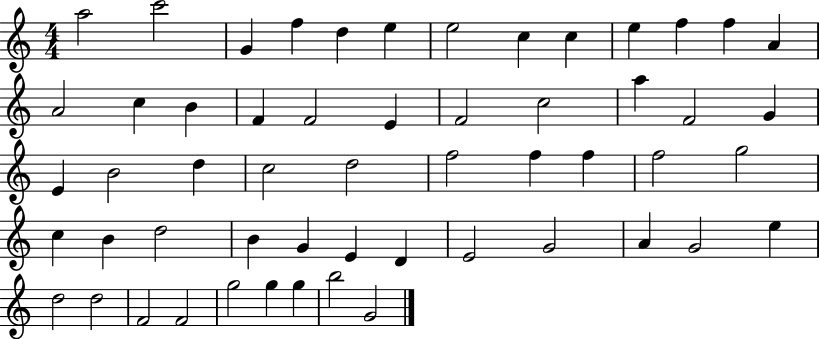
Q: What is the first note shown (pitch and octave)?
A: A5